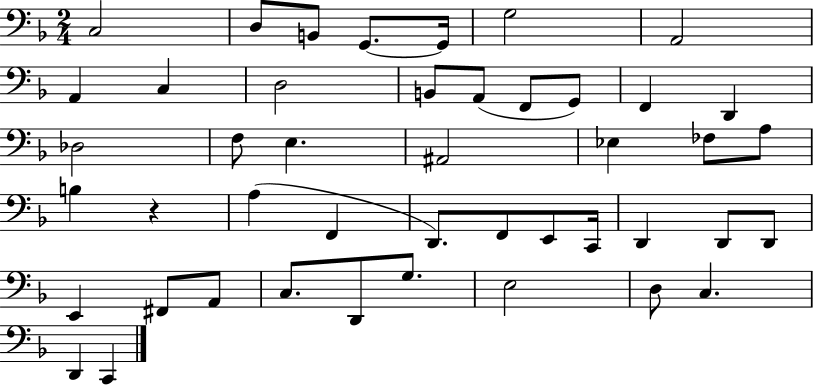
X:1
T:
M:2/4
L:1/8
K:F clef=bass
C,4 | D, =B,, G,,3/2- G,,/2 | G,4 | A,,4 |
A,,2 C,2 | D,4 | =B,, (A,, F,, G,,) | F,,2 D,,2 |
_D,4 | F, E,3 | ^A,,4 | _E,2 _F, A, |
=B,2 z2 | (A,2 F,,2 | D,,3/2) F,, E,, C,,/2 | D,,2 D,, D,, |
E,,2 ^F,, A,, | C,3/2 D,, G,3/2 | E,4 | D, C,3 |
D,,2 C,,2 |]